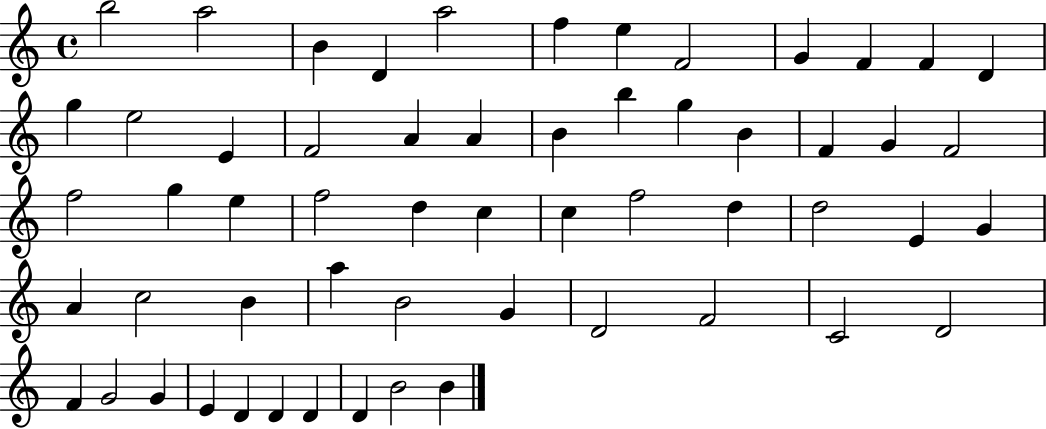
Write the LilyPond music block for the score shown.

{
  \clef treble
  \time 4/4
  \defaultTimeSignature
  \key c \major
  b''2 a''2 | b'4 d'4 a''2 | f''4 e''4 f'2 | g'4 f'4 f'4 d'4 | \break g''4 e''2 e'4 | f'2 a'4 a'4 | b'4 b''4 g''4 b'4 | f'4 g'4 f'2 | \break f''2 g''4 e''4 | f''2 d''4 c''4 | c''4 f''2 d''4 | d''2 e'4 g'4 | \break a'4 c''2 b'4 | a''4 b'2 g'4 | d'2 f'2 | c'2 d'2 | \break f'4 g'2 g'4 | e'4 d'4 d'4 d'4 | d'4 b'2 b'4 | \bar "|."
}